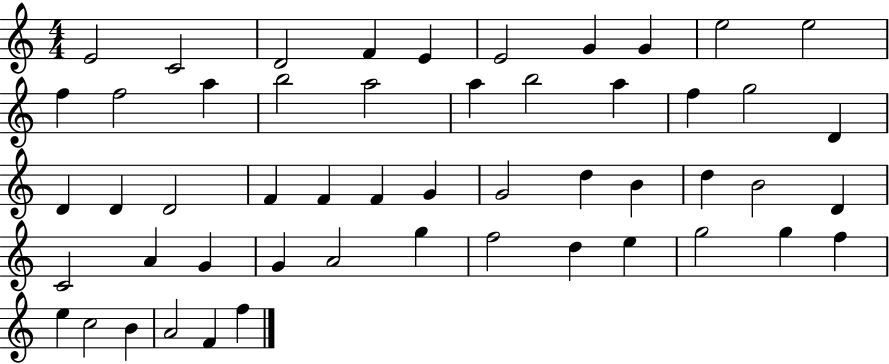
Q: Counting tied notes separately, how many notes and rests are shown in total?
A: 52